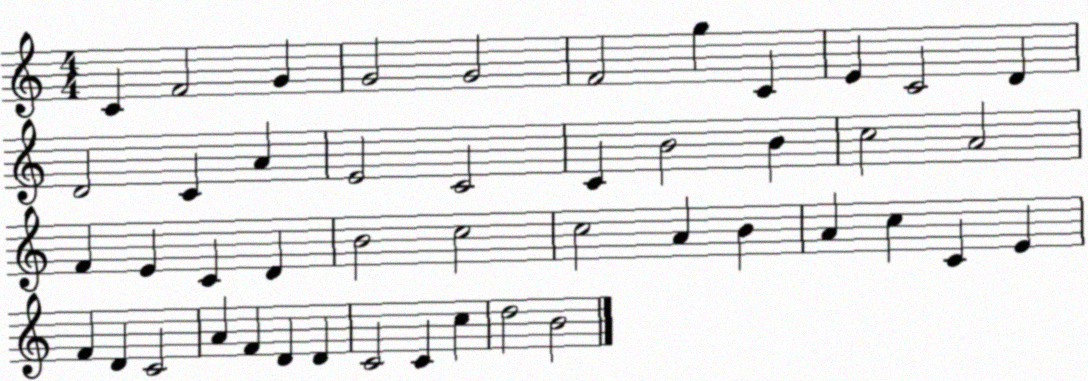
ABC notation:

X:1
T:
M:4/4
L:1/8
K:C
C2 F4 G2 | G4 G4 | F4 g2 C2 | E2 C4 D2 |
D4 C2 A2 | E4 C4 | C2 B4 B2 | c4 A4 |
F2 E2 C2 D2 | B4 c4 | c4 A2 B2 | A2 c2 C2 E2 |
F2 D2 C4 | A2 F2 D2 D2 | C4 C2 c2 | d4 B4 |]